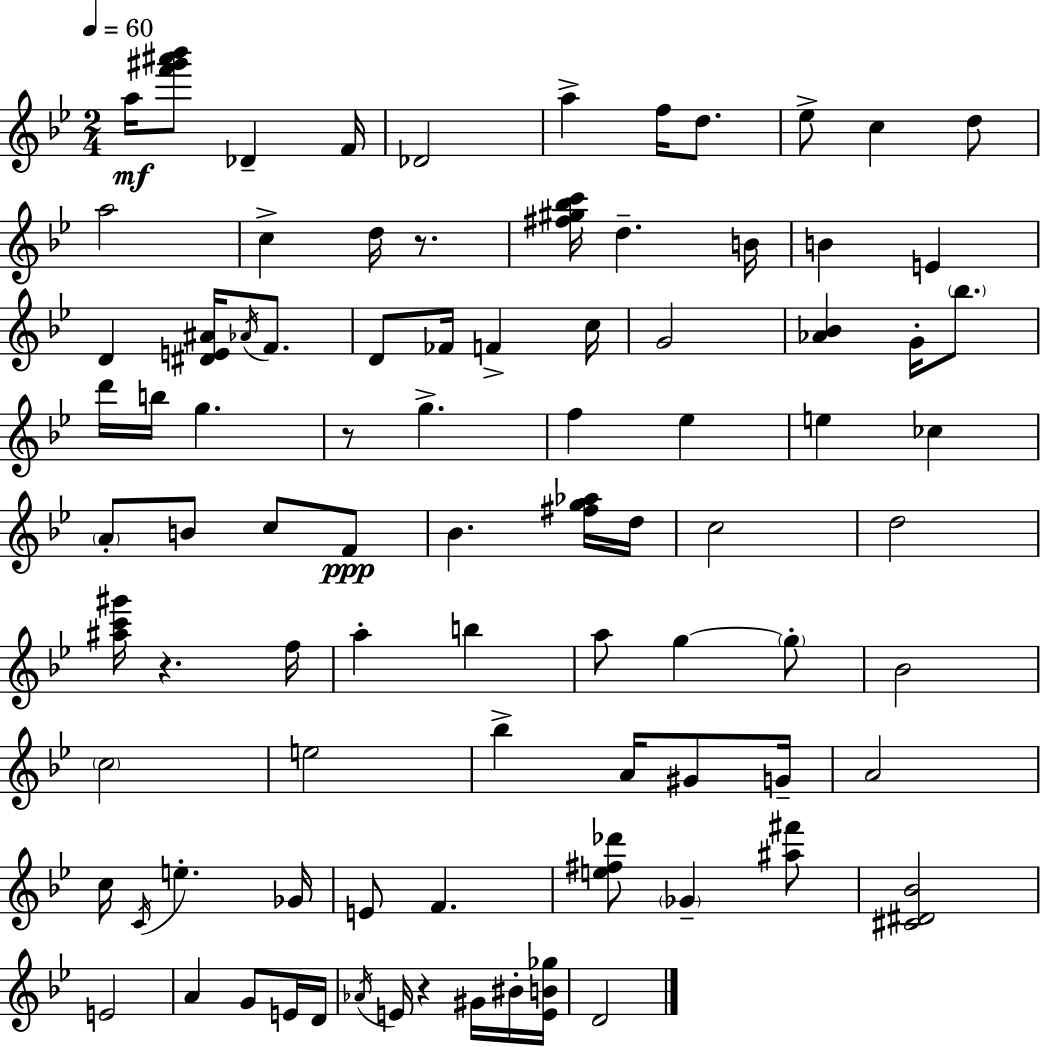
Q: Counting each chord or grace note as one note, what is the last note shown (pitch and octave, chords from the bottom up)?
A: D4